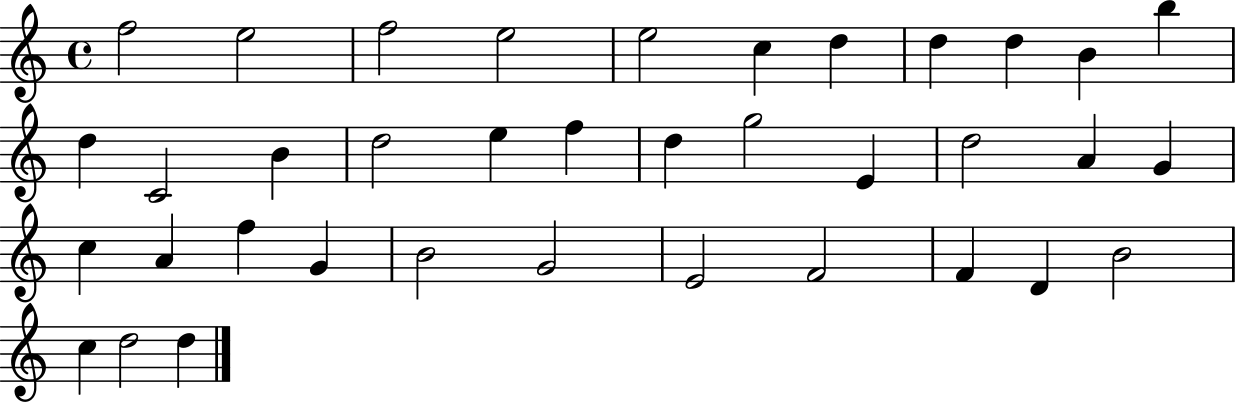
{
  \clef treble
  \time 4/4
  \defaultTimeSignature
  \key c \major
  f''2 e''2 | f''2 e''2 | e''2 c''4 d''4 | d''4 d''4 b'4 b''4 | \break d''4 c'2 b'4 | d''2 e''4 f''4 | d''4 g''2 e'4 | d''2 a'4 g'4 | \break c''4 a'4 f''4 g'4 | b'2 g'2 | e'2 f'2 | f'4 d'4 b'2 | \break c''4 d''2 d''4 | \bar "|."
}